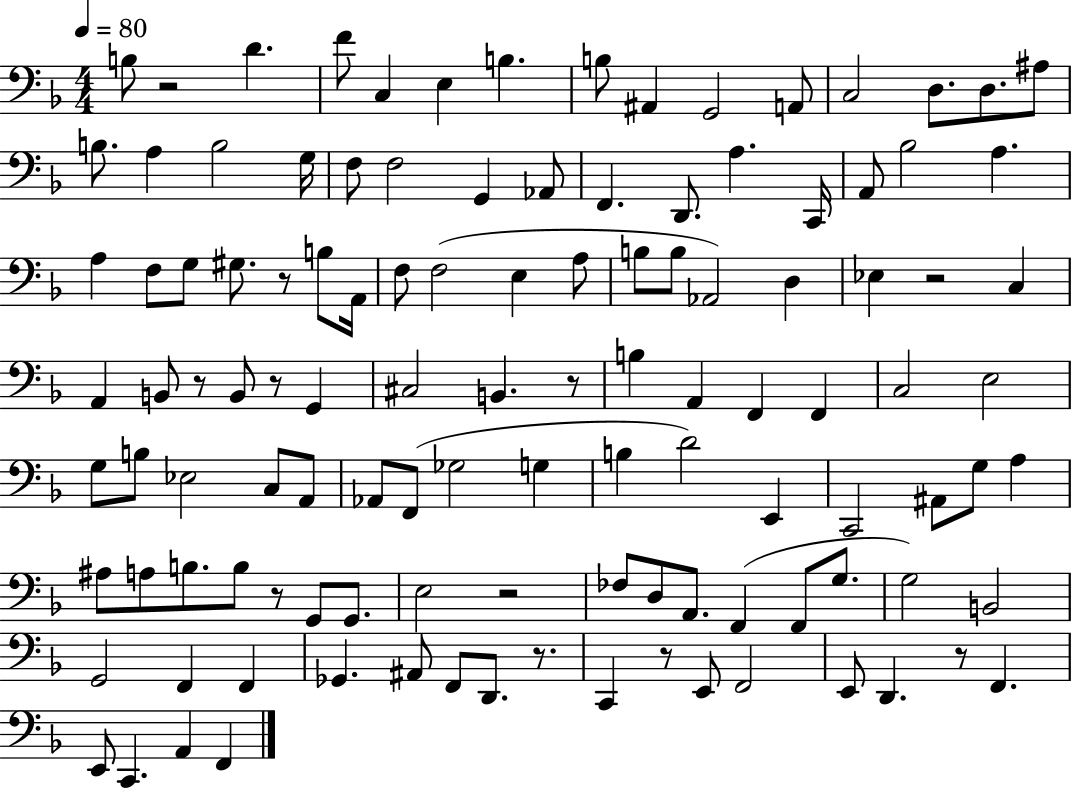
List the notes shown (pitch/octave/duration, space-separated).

B3/e R/h D4/q. F4/e C3/q E3/q B3/q. B3/e A#2/q G2/h A2/e C3/h D3/e. D3/e. A#3/e B3/e. A3/q B3/h G3/s F3/e F3/h G2/q Ab2/e F2/q. D2/e. A3/q. C2/s A2/e Bb3/h A3/q. A3/q F3/e G3/e G#3/e. R/e B3/e A2/s F3/e F3/h E3/q A3/e B3/e B3/e Ab2/h D3/q Eb3/q R/h C3/q A2/q B2/e R/e B2/e R/e G2/q C#3/h B2/q. R/e B3/q A2/q F2/q F2/q C3/h E3/h G3/e B3/e Eb3/h C3/e A2/e Ab2/e F2/e Gb3/h G3/q B3/q D4/h E2/q C2/h A#2/e G3/e A3/q A#3/e A3/e B3/e. B3/e R/e G2/e G2/e. E3/h R/h Fb3/e D3/e A2/e. F2/q F2/e G3/e. G3/h B2/h G2/h F2/q F2/q Gb2/q. A#2/e F2/e D2/e. R/e. C2/q R/e E2/e F2/h E2/e D2/q. R/e F2/q. E2/e C2/q. A2/q F2/q